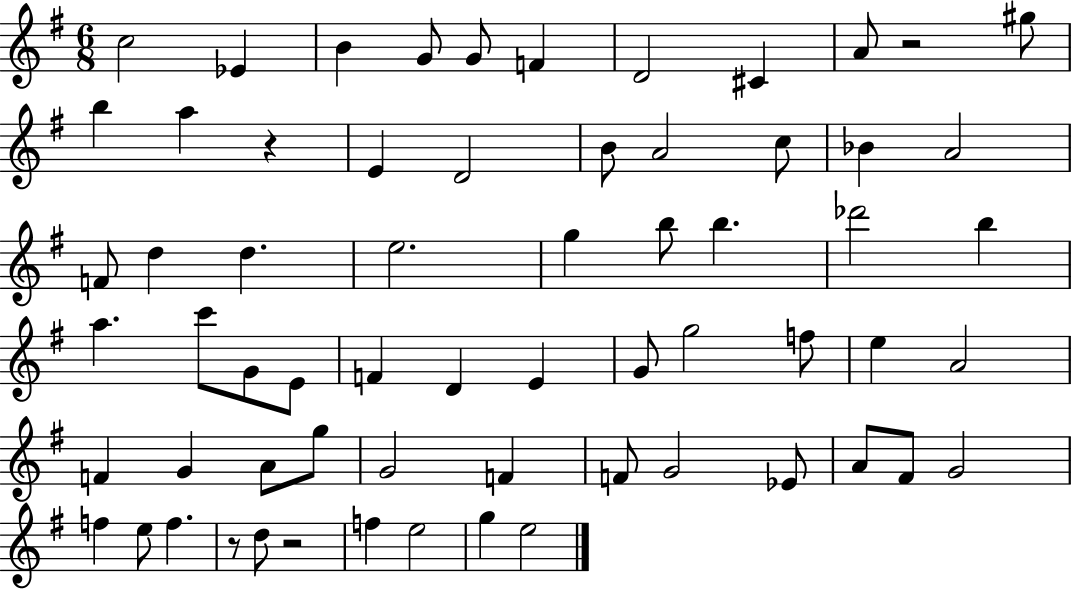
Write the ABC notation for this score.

X:1
T:
M:6/8
L:1/8
K:G
c4 _E2 | B2 G G =F2 | D4 ^C2 | A z4 ^g |
b2 a2 z2 | E2 D4 | B A4 c | _B2 A4 |
=F d2 d3 | e6 | g2 b b3 | _d'4 b2 |
a3 c' G E | =F2 D2 E2 | G g4 =f | e2 A4 |
=F2 G2 A g | G4 =F2 | =F G4 _E | A F G4 |
=f2 e =f3 | z d z4 | =f2 e4 | g2 e4 |]